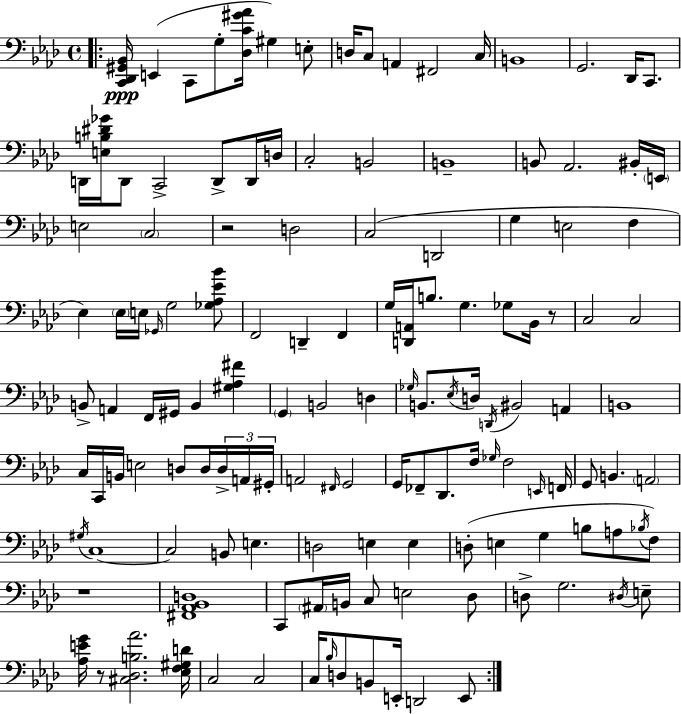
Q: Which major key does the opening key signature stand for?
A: Ab major